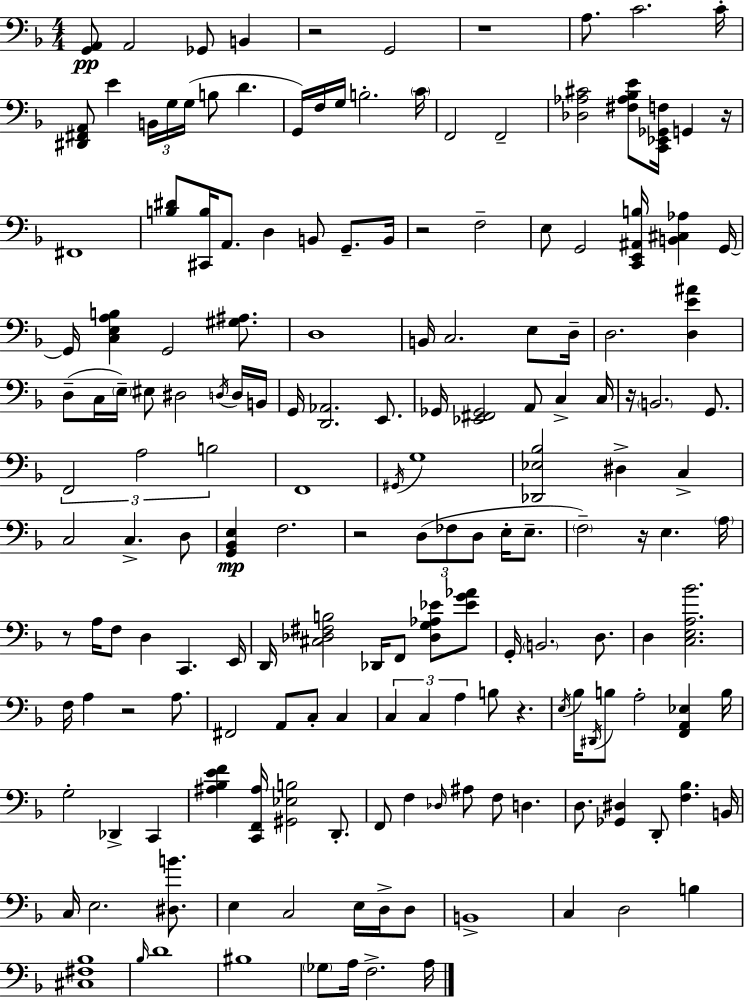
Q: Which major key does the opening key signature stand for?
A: F major